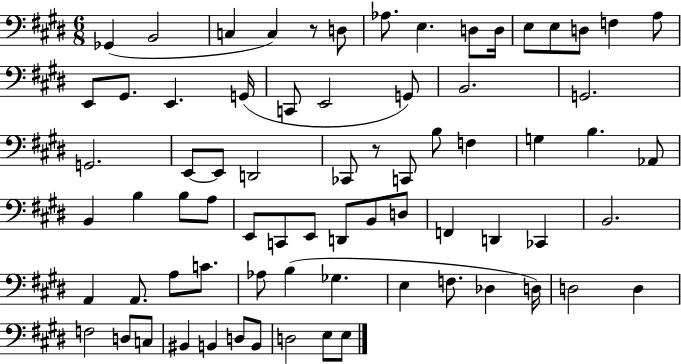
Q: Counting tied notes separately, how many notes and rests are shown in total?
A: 73